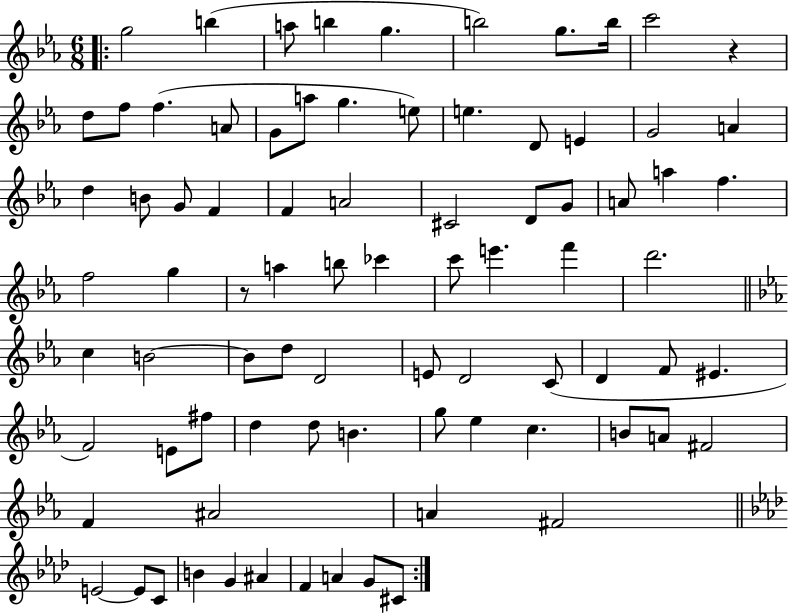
G5/h B5/q A5/e B5/q G5/q. B5/h G5/e. B5/s C6/h R/q D5/e F5/e F5/q. A4/e G4/e A5/e G5/q. E5/e E5/q. D4/e E4/q G4/h A4/q D5/q B4/e G4/e F4/q F4/q A4/h C#4/h D4/e G4/e A4/e A5/q F5/q. F5/h G5/q R/e A5/q B5/e Cb6/q C6/e E6/q. F6/q D6/h. C5/q B4/h B4/e D5/e D4/h E4/e D4/h C4/e D4/q F4/e E#4/q. F4/h E4/e F#5/e D5/q D5/e B4/q. G5/e Eb5/q C5/q. B4/e A4/e F#4/h F4/q A#4/h A4/q F#4/h E4/h E4/e C4/e B4/q G4/q A#4/q F4/q A4/q G4/e C#4/e